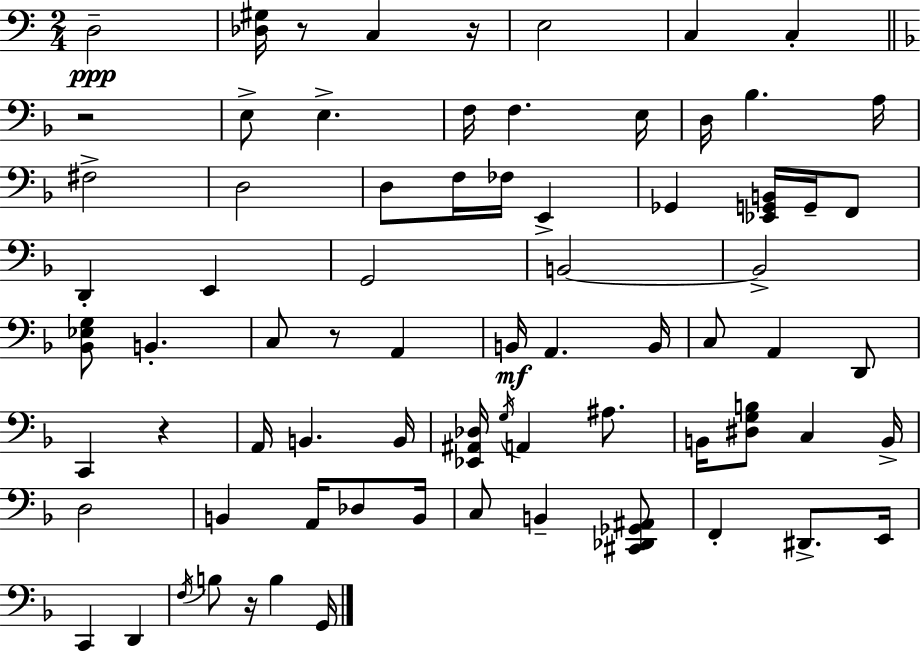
{
  \clef bass
  \numericTimeSignature
  \time 2/4
  \key c \major
  d2--\ppp | <des gis>16 r8 c4 r16 | e2 | c4 c4-. | \break \bar "||" \break \key d \minor r2 | e8-> e4.-> | f16 f4. e16 | d16 bes4. a16 | \break fis2-> | d2 | d8 f16 fes16 e,4-> | ges,4 <ees, g, b,>16 g,16-- f,8 | \break d,4-. e,4 | g,2 | b,2~ | b,2-> | \break <bes, ees g>8 b,4.-. | c8 r8 a,4 | b,16\mf a,4. b,16 | c8 a,4 d,8 | \break c,4 r4 | a,16 b,4. b,16 | <ees, ais, des>16 \acciaccatura { g16 } a,4 ais8. | b,16 <dis g b>8 c4 b,16-> | \break d2 | b,4 a,16 des8 b,16 | c8 b,4-- <cis, des, ges, ais,>8 | f,4-. dis,8.-> e,16 | \break c,4 d,4 | \acciaccatura { f16 } b8 r16 b4 g,16 | \bar "|."
}